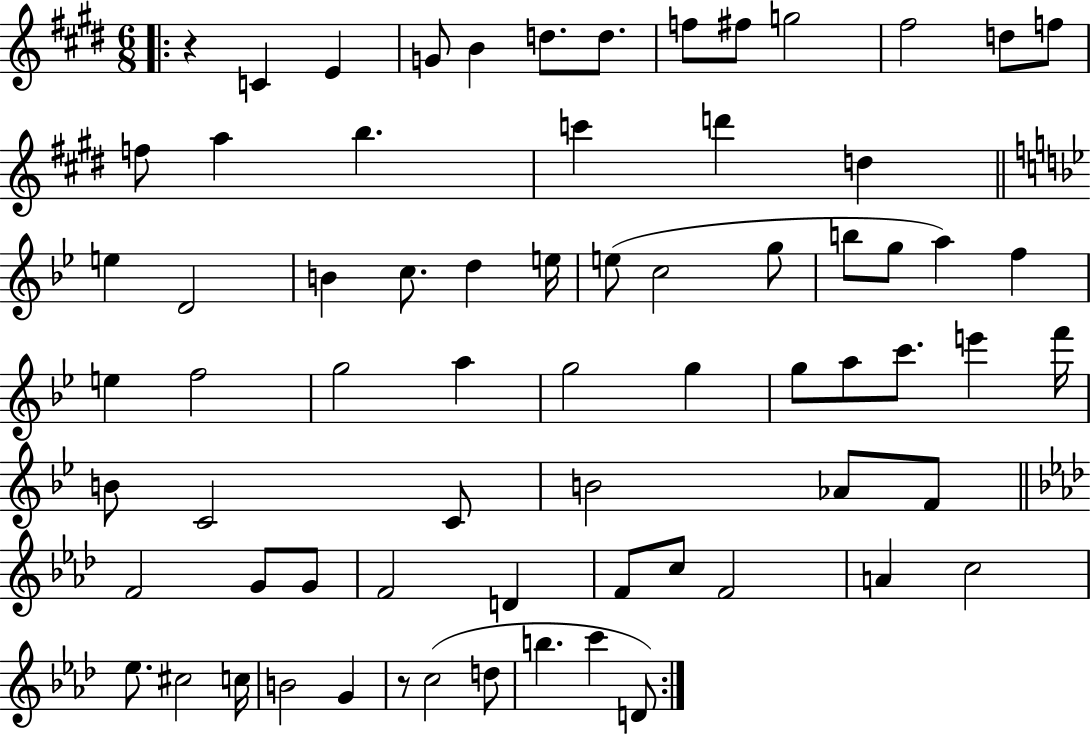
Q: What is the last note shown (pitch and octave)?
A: D4